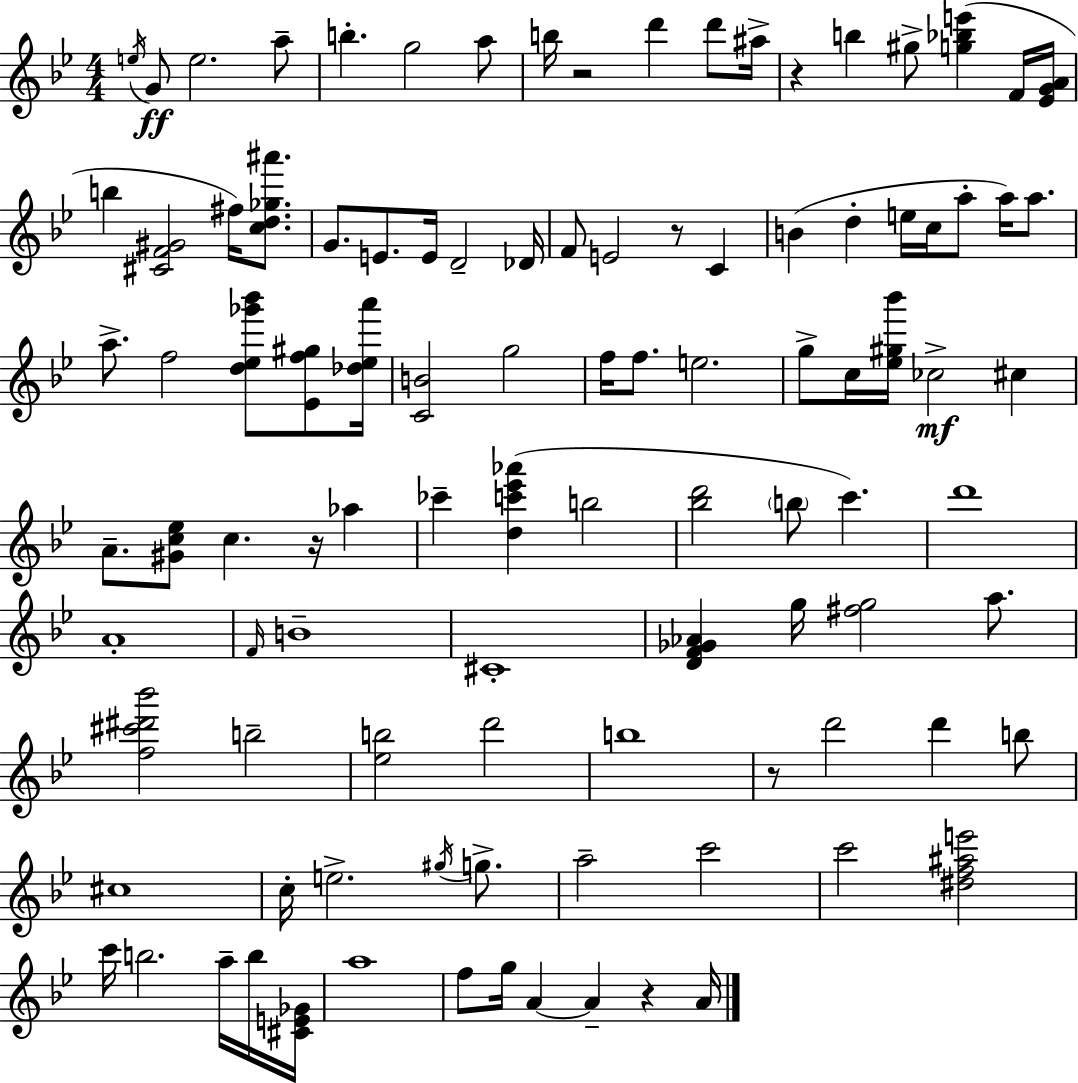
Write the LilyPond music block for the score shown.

{
  \clef treble
  \numericTimeSignature
  \time 4/4
  \key g \minor
  \acciaccatura { e''16 }\ff g'8 e''2. a''8-- | b''4.-. g''2 a''8 | b''16 r2 d'''4 d'''8 ais''16-> | r4 b''4 gis''8-> <g'' bes'' e'''>4( f'16 <ees' g' a'>16 | \break b''4 <cis' f' gis'>2 fis''16) <c'' d'' ges'' ais'''>8. | g'8. e'8. e'16 d'2-- des'16 | f'8 e'2 r8 c'4 | b'4( d''4-. e''16 c''16 a''8-. a''16) a''8. | \break a''8.-> f''2 <d'' ees'' ges''' bes'''>8 <ees' f'' gis''>8 <des'' ees'' a'''>16 | <c' b'>2 g''2 | f''16 f''8. e''2. | g''8-> c''16 <ees'' gis'' bes'''>16 ces''2->\mf cis''4 | \break a'8.-- <gis' c'' ees''>8 c''4. r16 aes''4 | ces'''4-- <d'' c''' ees''' aes'''>4( b''2 | <bes'' d'''>2 \parenthesize b''8 c'''4.) | d'''1 | \break a'1-. | \grace { f'16 } b'1-- | cis'1-. | <d' f' ges' aes'>4 g''16 <fis'' g''>2 a''8. | \break <f'' cis''' dis''' bes'''>2 b''2-- | <ees'' b''>2 d'''2 | b''1 | r8 d'''2 d'''4 b''8 | \break cis''1 | c''16-. e''2.-> \acciaccatura { gis''16 } g''8.-> | a''2-- c'''2 | c'''2 <dis'' f'' ais'' e'''>2 | \break c'''16 b''2. a''16-- b''16 <cis' e' ges'>16 | a''1 | f''8 g''16 a'4~ a'4-- r4 a'16 | \bar "|."
}